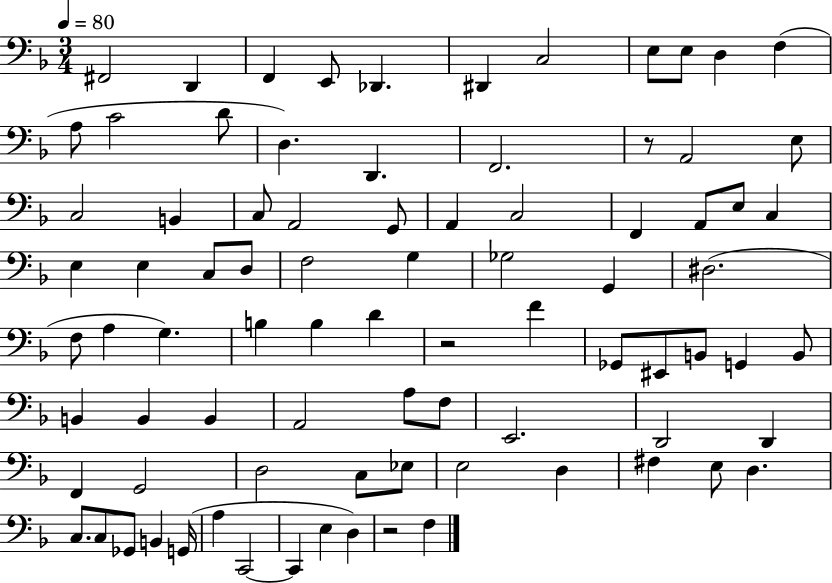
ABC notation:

X:1
T:
M:3/4
L:1/8
Q:1/4=80
K:F clef=bass
^F,,4 D,,2 | F,,2 E,, _D,,3 | ^D,,2 C,4 | E, E, D,2 (F,2 |
A, C4 D | D,3) D,,3 | F,,6 | z A,,4 E, |
C,4 =B,,2 | C, A,,4 G,, | A,,2 C,4 | F,,2 A,, E, C,2 |
E,2 E,2 C, D, | F,4 G,2 | _G,4 =G,,2 | (^D,6 |
F, A,2 G,3) | =B,2 =B,2 D2 | z4 F2 | _G,, ^E,, =B,, =G,,2 =B,, |
=B,,2 =B,,2 =B,,2 | A,,4 A, F, | E,,6 | D,,4 D,,2 |
F,,2 G,,4 | D,4 C, _E, | E,4 D,2 | ^F,2 E, D,3 |
C,3/2 C, _G,, =B,,2 (=G,,/2 | A,2 C,,4- | C,,2 E,2 D,2) | z4 F,2 |]